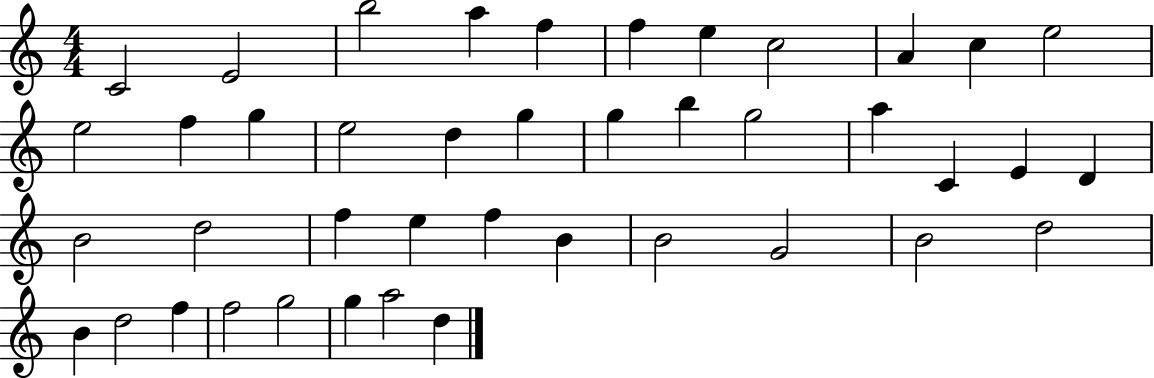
C4/h E4/h B5/h A5/q F5/q F5/q E5/q C5/h A4/q C5/q E5/h E5/h F5/q G5/q E5/h D5/q G5/q G5/q B5/q G5/h A5/q C4/q E4/q D4/q B4/h D5/h F5/q E5/q F5/q B4/q B4/h G4/h B4/h D5/h B4/q D5/h F5/q F5/h G5/h G5/q A5/h D5/q